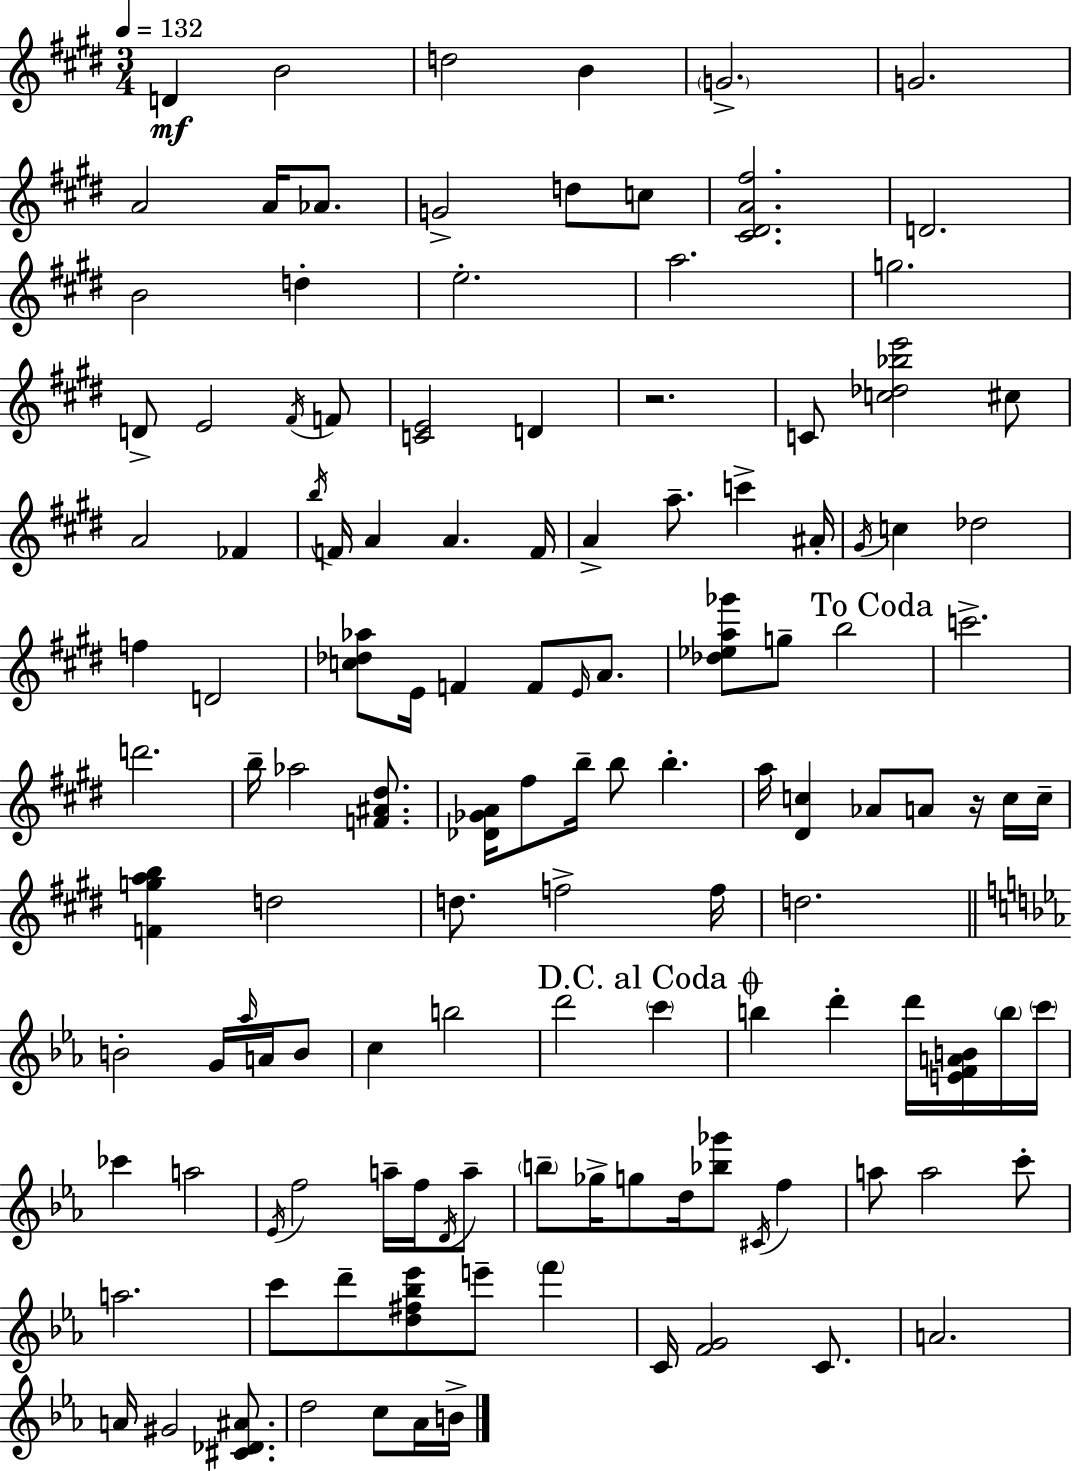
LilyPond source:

{
  \clef treble
  \numericTimeSignature
  \time 3/4
  \key e \major
  \tempo 4 = 132
  d'4\mf b'2 | d''2 b'4 | \parenthesize g'2.-> | g'2. | \break a'2 a'16 aes'8. | g'2-> d''8 c''8 | <cis' dis' a' fis''>2. | d'2. | \break b'2 d''4-. | e''2.-. | a''2. | g''2. | \break d'8-> e'2 \acciaccatura { fis'16 } f'8 | <c' e'>2 d'4 | r2. | c'8 <c'' des'' bes'' e'''>2 cis''8 | \break a'2 fes'4 | \acciaccatura { b''16 } f'16 a'4 a'4. f'16 | a'4-> a''8.-- c'''4-> ais'16-. | \acciaccatura { gis'16 } c''4 des''2 | \break f''4 d'2 | <c'' des'' aes''>8 e'16 f'4 f'8 \grace { e'16 } a'8. | <des'' ees'' a'' ges'''>8 g''8-- b''2 | \once \override Score.RehearsalMark.break-visibility = #begin-of-line-invisible \once \override Score.RehearsalMark.self-alignment-X = #RIGHT \mark "To Coda" c'''2.-> | \break d'''2. | b''16-- aes''2 <f' ais' dis''>8. | <des' ges' a'>16 fis''8 b''16-- b''8 b''4.-. | a''16 <dis' c''>4 aes'8 a'8 r16 c''16 c''16-- | \break <f' g'' a'' b''>4 d''2 | d''8. f''2-> f''16 | d''2. | \bar "||" \break \key ees \major b'2-. g'16 \grace { aes''16 } a'16 b'8 | c''4 b''2 | d'''2 \parenthesize c'''4 | \once \override Score.RehearsalMark.break-visibility = #begin-of-line-invisible \once \override Score.RehearsalMark.self-alignment-X = #RIGHT \mark "D.C. al Coda" <>^\markup { \musicglyph "scripts.coda" } b''4 d'''4-. d'''16 <e' f' a' b'>16 \parenthesize b''16 \parenthesize c'''16 | \break ces'''4 a''2 | \acciaccatura { ees'16 } f''2 a''16-- f''16 \acciaccatura { d'16 } a''8-- | \parenthesize b''8-- ges''16-> g''8 d''16 <bes'' ges'''>8 \acciaccatura { cis'16 } f''4 | a''8 a''2 c'''8-. | \break a''2. | c'''8 d'''8-- <d'' fis'' bes'' ees'''>8 e'''8-- \parenthesize f'''4 | c'16 <f' g'>2 c'8. | a'2. | \break a'16 gis'2 <cis' des' ais'>8. | d''2 c''8 aes'16 b'16-> | \bar "|."
}